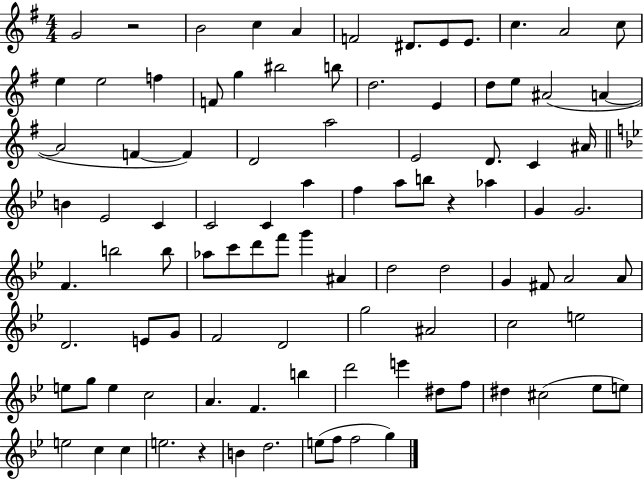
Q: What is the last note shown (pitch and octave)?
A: G5